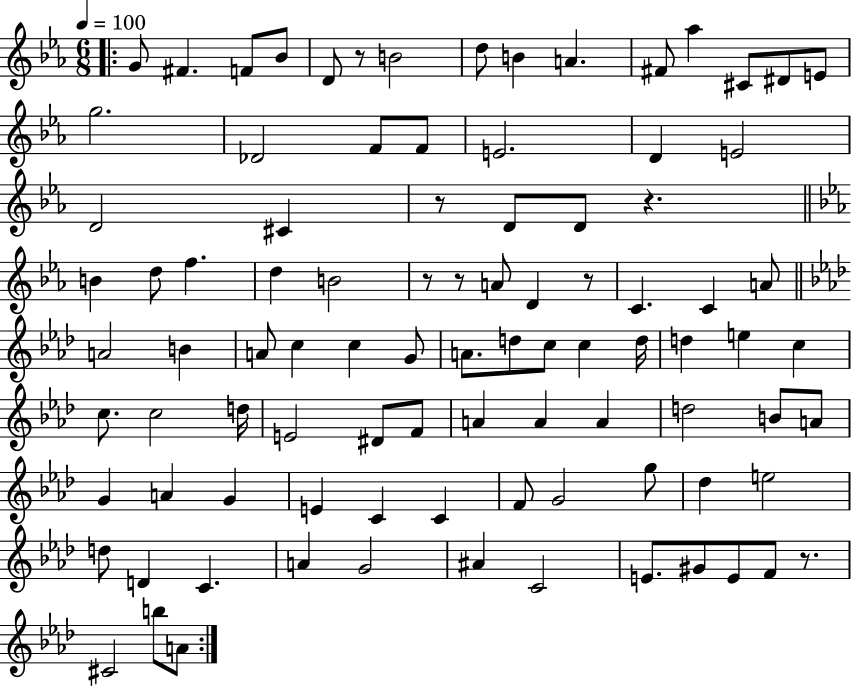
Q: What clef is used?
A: treble